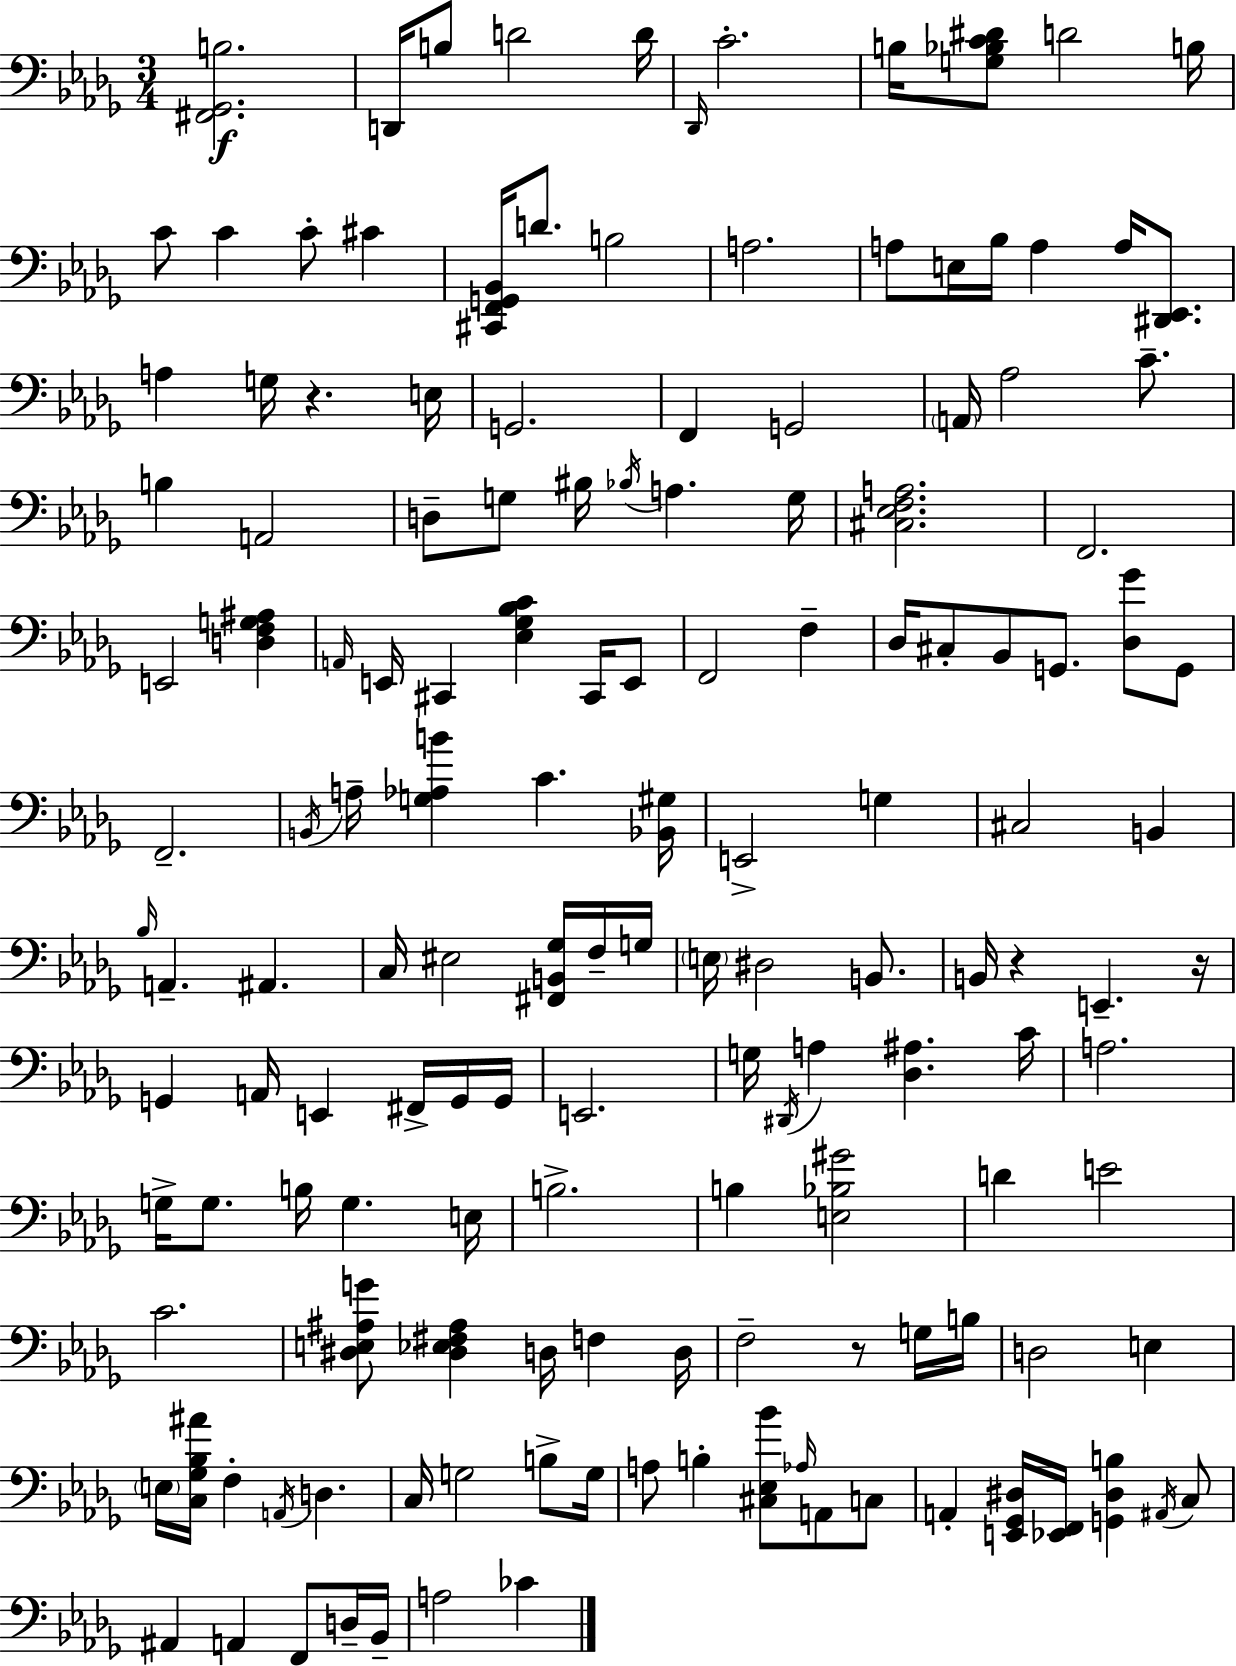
[F#2,Gb2,B3]/h. D2/s B3/e D4/h D4/s {Db2/s} C4/h. B3/s [G3,Bb3,C4,D#4]/e D4/h B3/s C4/e C4/q C4/e C#4/q [C#2,F2,G2,Bb2]/s D4/e. B3/h A3/h. A3/e E3/s Bb3/s A3/q A3/s [D#2,Eb2]/e. A3/q G3/s R/q. E3/s G2/h. F2/q G2/h A2/s Ab3/h C4/e. B3/q A2/h D3/e G3/e B#3/s {Bb3/s} A3/q. G3/s [C#3,Eb3,F3,A3]/h. F2/h. E2/h [D3,F3,G3,A#3]/q {A2/s} E2/s C#2/q [Eb3,Gb3,Bb3,C4]/q C#2/s E2/e F2/h F3/q Db3/s C#3/e Bb2/e G2/e. [Db3,Gb4]/e G2/e F2/h. {B2/s} A3/s [G3,Ab3,B4]/q C4/q. [Bb2,G#3]/s E2/h G3/q C#3/h B2/q {Bb3/s} A2/q. A#2/q. C3/s E#3/h [F#2,B2,Gb3]/s F3/s G3/s E3/s D#3/h B2/e. B2/s R/q E2/q. R/s G2/q A2/s E2/q F#2/s G2/s G2/s E2/h. G3/s {D#2/s} A3/q [Db3,A#3]/q. C4/s A3/h. G3/s G3/e. B3/s G3/q. E3/s B3/h. B3/q [E3,Bb3,G#4]/h D4/q E4/h C4/h. [D#3,E3,A#3,G4]/e [D#3,Eb3,F#3,A#3]/q D3/s F3/q D3/s F3/h R/e G3/s B3/s D3/h E3/q E3/s [C3,Gb3,Bb3,A#4]/s F3/q {A2/s} D3/q. C3/s G3/h B3/e G3/s A3/e B3/q [C#3,Eb3,Bb4]/e {Ab3/s} A2/e C3/e A2/q [E2,Gb2,D#3]/s [Eb2,F2]/s [G2,D#3,B3]/q {A#2/s} C3/e A#2/q A2/q F2/e D3/s Bb2/s A3/h Cb4/q